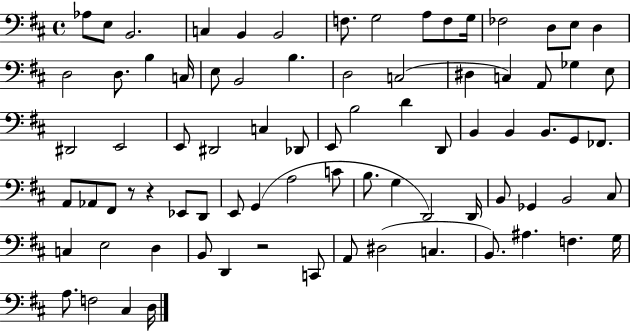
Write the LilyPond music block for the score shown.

{
  \clef bass
  \time 4/4
  \defaultTimeSignature
  \key d \major
  aes8 e8 b,2. | c4 b,4 b,2 | f8. g2 a8 f8 g16 | fes2 d8 e8 d4 | \break d2 d8. b4 c16 | e8 b,2 b4. | d2 c2( | dis4 c4) a,8 ges4 e8 | \break dis,2 e,2 | e,8 dis,2 c4 des,8 | e,8 b2 d'4 d,8 | b,4 b,4 b,8. g,8 fes,8. | \break a,8 aes,8 fis,8 r8 r4 ees,8 d,8 | e,8 g,4( a2 c'8 | b8. g4 d,2) d,16 | b,8 ges,4 b,2 cis8 | \break c4 e2 d4 | b,8 d,4 r2 c,8 | a,8 dis2( c4. | b,8.) ais4. f4. g16 | \break a8. f2 cis4 d16 | \bar "|."
}